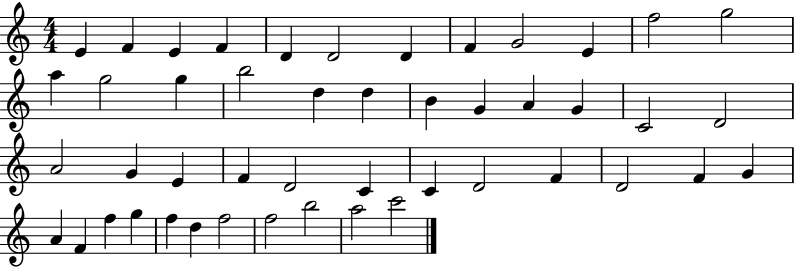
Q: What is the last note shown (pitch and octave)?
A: C6